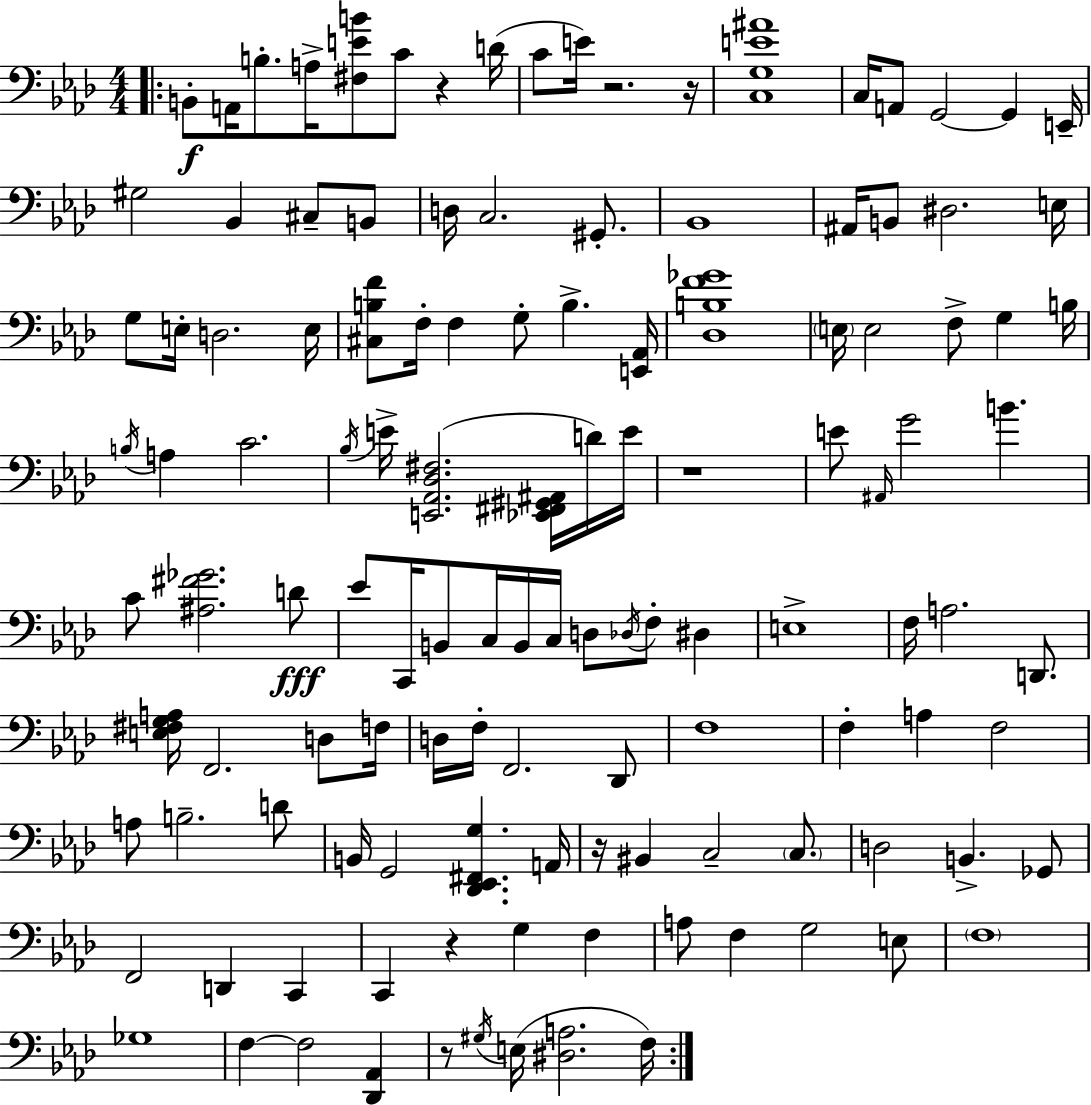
B2/e A2/s B3/e. A3/s [F#3,E4,B4]/e C4/e R/q D4/s C4/e E4/s R/h. R/s [C3,G3,E4,A#4]/w C3/s A2/e G2/h G2/q E2/s G#3/h Bb2/q C#3/e B2/e D3/s C3/h. G#2/e. Bb2/w A#2/s B2/e D#3/h. E3/s G3/e E3/s D3/h. E3/s [C#3,B3,F4]/e F3/s F3/q G3/e B3/q. [E2,Ab2]/s [Db3,B3,F4,Gb4]/w E3/s E3/h F3/e G3/q B3/s {B3/s} A3/q C4/h. {Bb3/s} E4/s [E2,Ab2,Db3,F#3]/h. [Eb2,F#2,G#2,A#2]/s D4/s E4/s R/w E4/e {A#2/s} G4/h B4/q. C4/e [A#3,F#4,Gb4]/h. D4/e Eb4/e C2/s B2/e C3/s B2/s C3/s D3/e {Db3/s} F3/e D#3/q E3/w F3/s A3/h. D2/e. [E3,F#3,G3,A3]/s F2/h. D3/e F3/s D3/s F3/s F2/h. Db2/e F3/w F3/q A3/q F3/h A3/e B3/h. D4/e B2/s G2/h [Db2,Eb2,F#2,G3]/q. A2/s R/s B#2/q C3/h C3/e. D3/h B2/q. Gb2/e F2/h D2/q C2/q C2/q R/q G3/q F3/q A3/e F3/q G3/h E3/e F3/w Gb3/w F3/q F3/h [Db2,Ab2]/q R/e {G#3/s} E3/s [D#3,A3]/h. F3/s